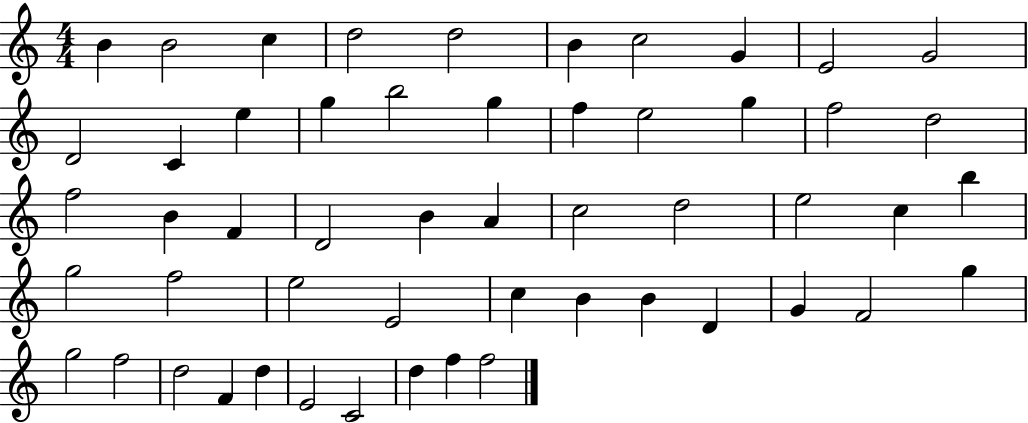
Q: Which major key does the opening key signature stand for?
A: C major